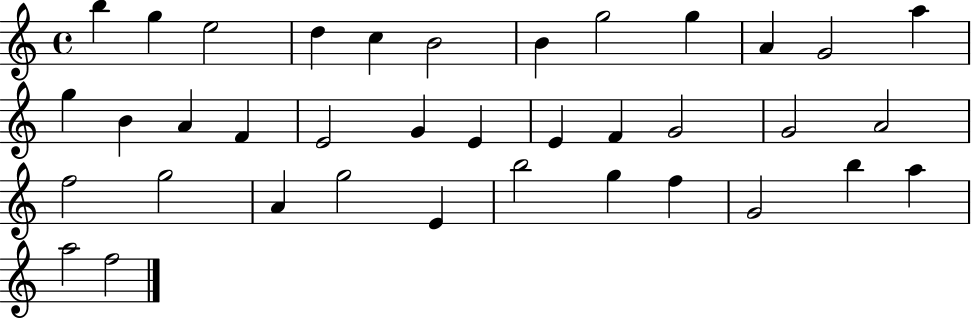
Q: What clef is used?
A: treble